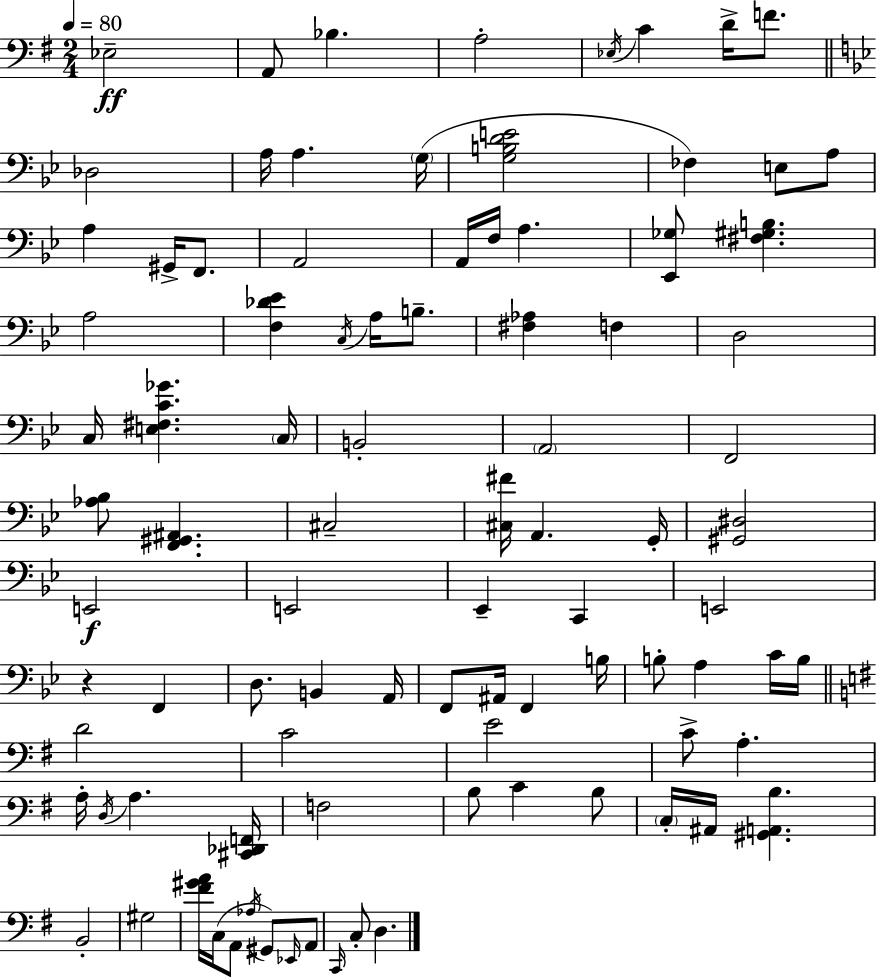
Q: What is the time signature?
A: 2/4